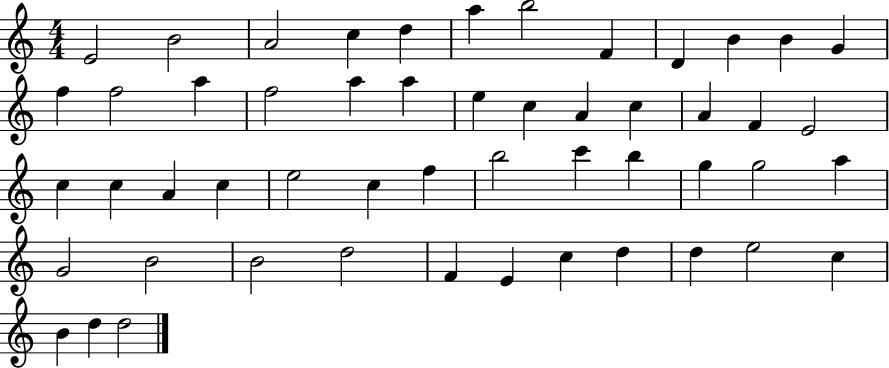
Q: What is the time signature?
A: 4/4